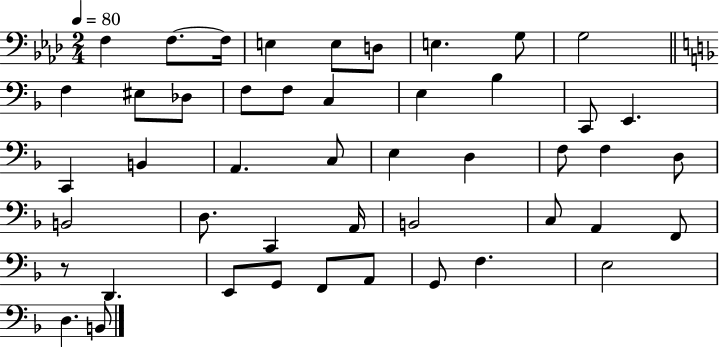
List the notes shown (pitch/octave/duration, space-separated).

F3/q F3/e. F3/s E3/q E3/e D3/e E3/q. G3/e G3/h F3/q E#3/e Db3/e F3/e F3/e C3/q E3/q Bb3/q C2/e E2/q. C2/q B2/q A2/q. C3/e E3/q D3/q F3/e F3/q D3/e B2/h D3/e. C2/q A2/s B2/h C3/e A2/q F2/e R/e D2/q. E2/e G2/e F2/e A2/e G2/e F3/q. E3/h D3/q. B2/e